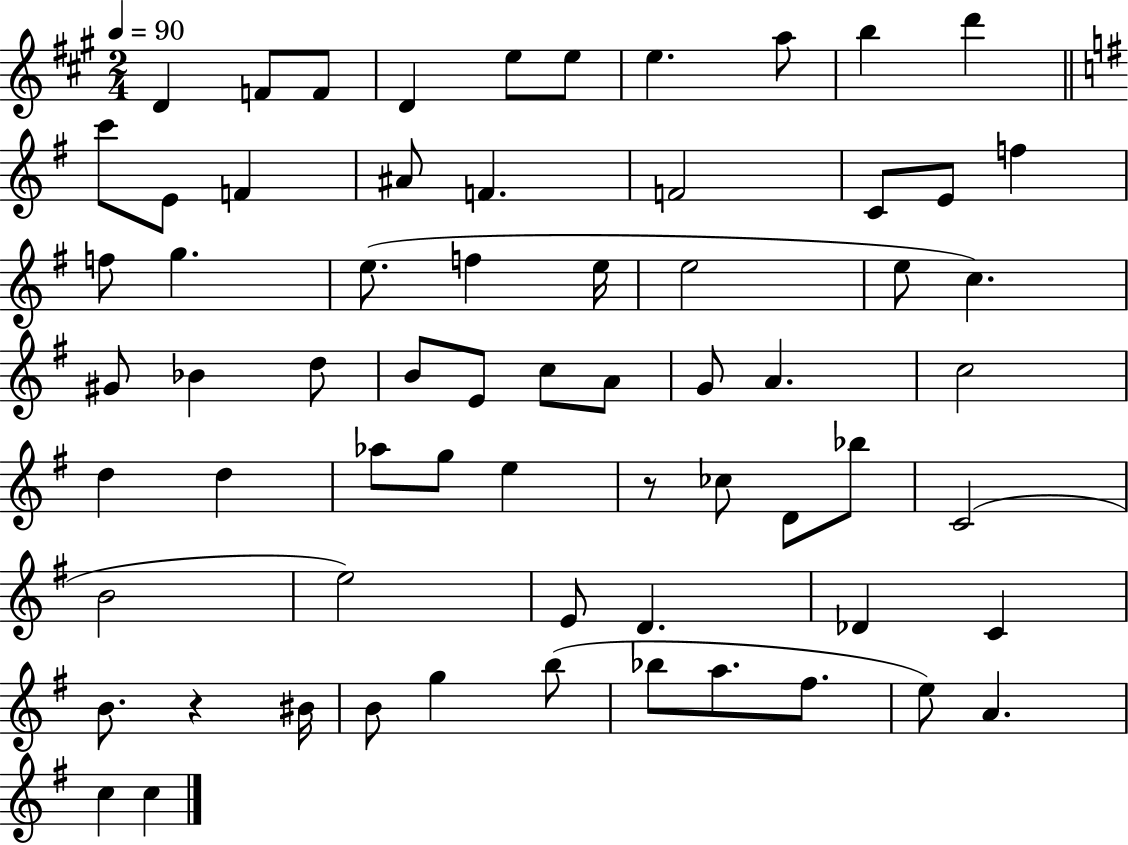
D4/q F4/e F4/e D4/q E5/e E5/e E5/q. A5/e B5/q D6/q C6/e E4/e F4/q A#4/e F4/q. F4/h C4/e E4/e F5/q F5/e G5/q. E5/e. F5/q E5/s E5/h E5/e C5/q. G#4/e Bb4/q D5/e B4/e E4/e C5/e A4/e G4/e A4/q. C5/h D5/q D5/q Ab5/e G5/e E5/q R/e Cb5/e D4/e Bb5/e C4/h B4/h E5/h E4/e D4/q. Db4/q C4/q B4/e. R/q B#4/s B4/e G5/q B5/e Bb5/e A5/e. F#5/e. E5/e A4/q. C5/q C5/q